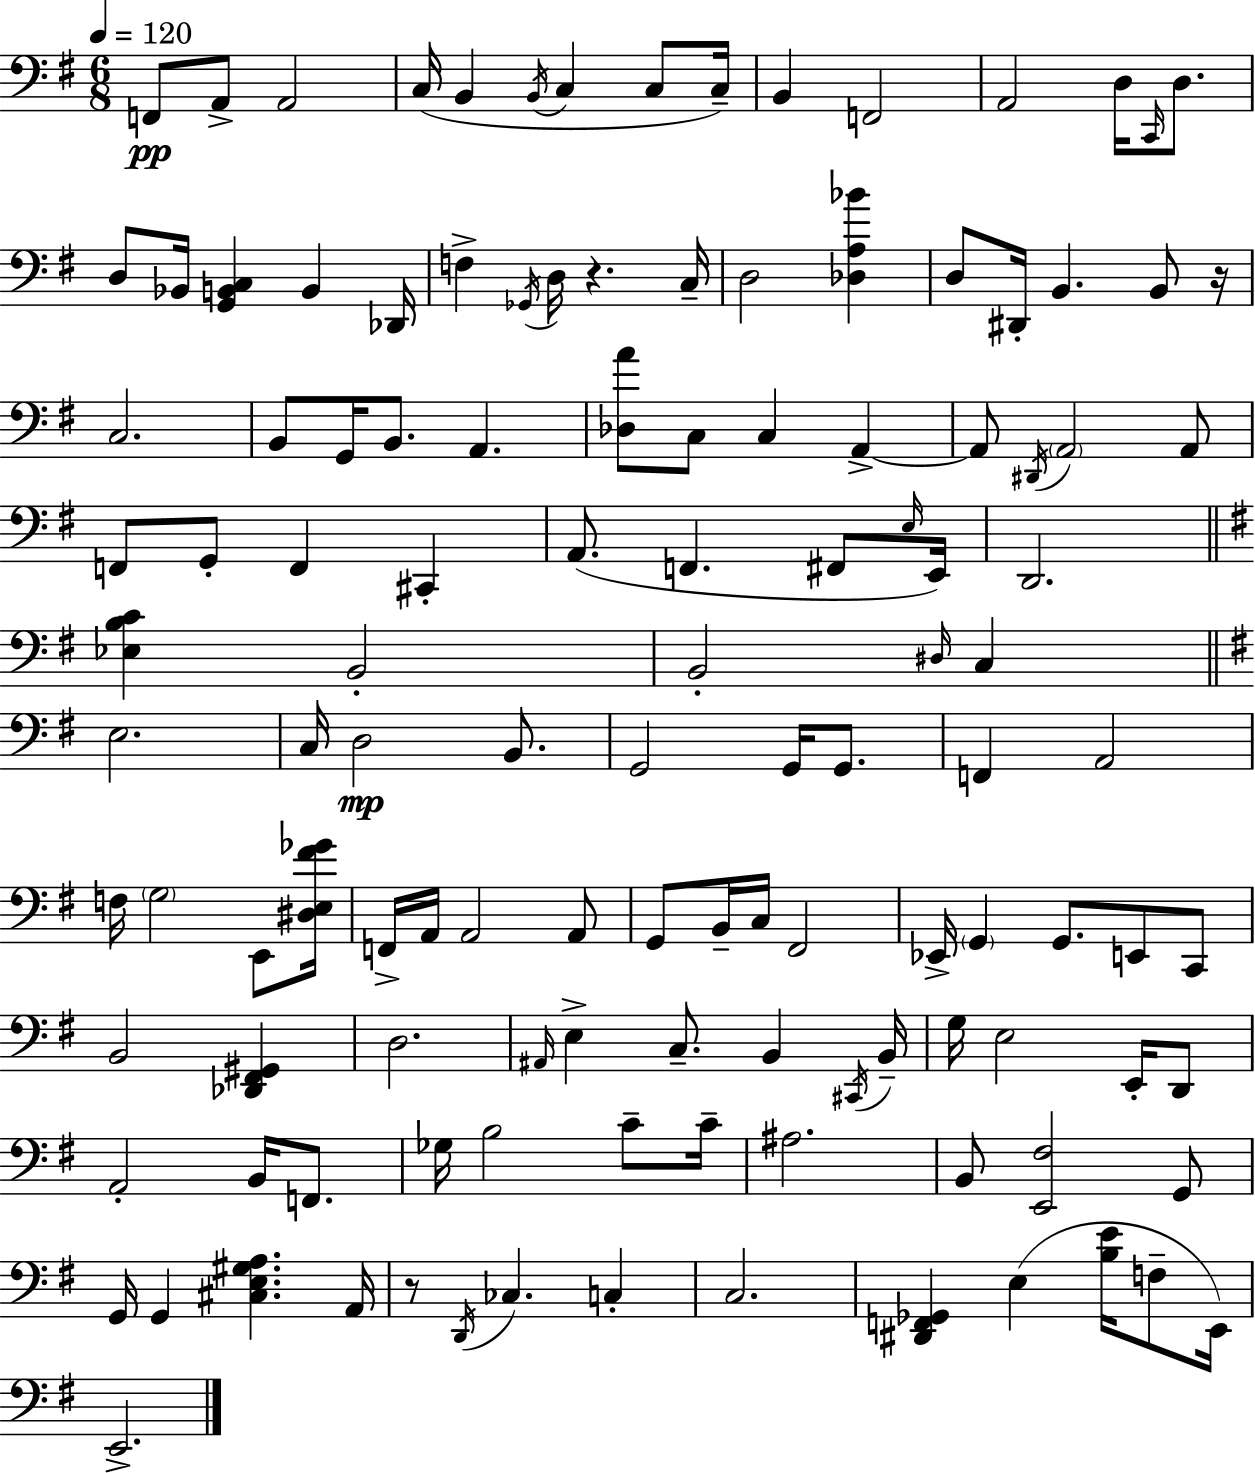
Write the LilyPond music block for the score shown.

{
  \clef bass
  \numericTimeSignature
  \time 6/8
  \key g \major
  \tempo 4 = 120
  f,8\pp a,8-> a,2 | c16( b,4 \acciaccatura { b,16 } c4 c8 c16--) | b,4 f,2 | a,2 d16 \grace { c,16 } d8. | \break d8 bes,16 <g, b, c>4 b,4 des,16 | f4-> \acciaccatura { ges,16 } d16 r4. c16-- | d2 <des a bes'>4 | d8 dis,16-. b,4. b,8 r16 | \break c2. | b,8 g,16 b,8. a,4. | <des a'>8 c8 c4 a,4->~ | a,8 \acciaccatura { dis,16 } \parenthesize a,2 a,8 | \break f,8 g,8-. f,4 cis,4-. | a,8.( f,4. fis,8 \grace { e16 } e,16) | d,2. | \bar "||" \break \key g \major <ees b c'>4 b,2-. | b,2-. \grace { dis16 } c4 | \bar "||" \break \key g \major e2. | c16 d2\mp b,8. | g,2 g,16 g,8. | f,4 a,2 | \break f16 \parenthesize g2 e,8 <dis e fis' ges'>16 | f,16-> a,16 a,2 a,8 | g,8 b,16-- c16 fis,2 | ees,16-> \parenthesize g,4 g,8. e,8 c,8 | \break b,2 <des, fis, gis,>4 | d2. | \grace { ais,16 } e4-> c8.-- b,4 \acciaccatura { cis,16 } b,16-- | g16 e2 e,16-. d,8 | \break a,2-. b,16 f,8. | ges16 b2 c'8-- c'16-- | ais2. | b,8 <e, fis>2 g,8 | \break g,16 g,4 <cis e gis a>4. a,16 | r8 \acciaccatura { d,16 } ces4. c4-. | c2. | <dis, f, ges,>4 e4( <b e'>16 f8-- e,16) | \break e,2.-> | \bar "|."
}